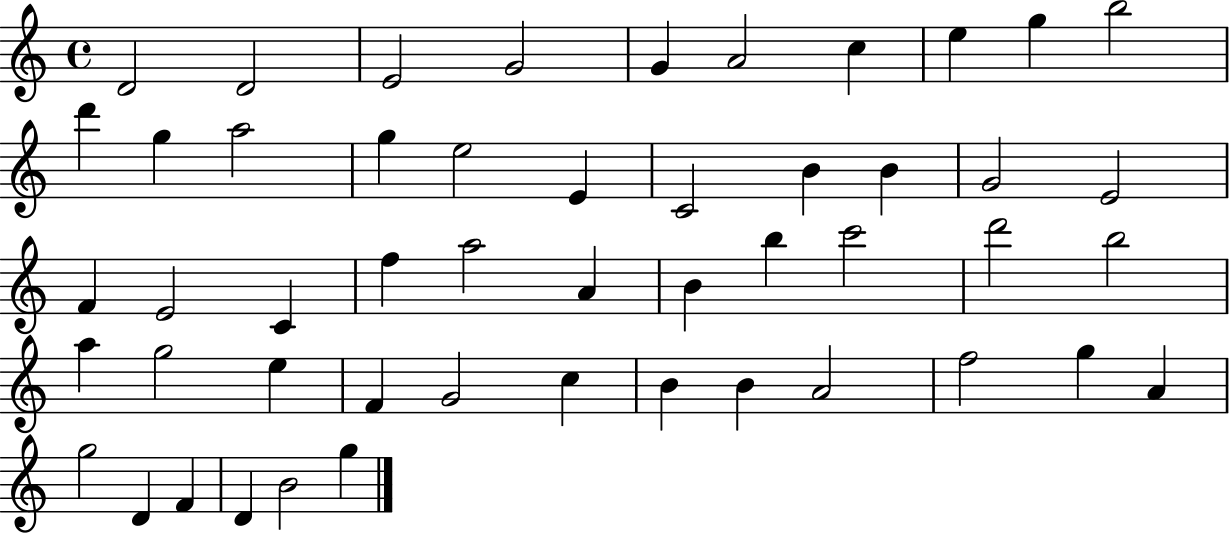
D4/h D4/h E4/h G4/h G4/q A4/h C5/q E5/q G5/q B5/h D6/q G5/q A5/h G5/q E5/h E4/q C4/h B4/q B4/q G4/h E4/h F4/q E4/h C4/q F5/q A5/h A4/q B4/q B5/q C6/h D6/h B5/h A5/q G5/h E5/q F4/q G4/h C5/q B4/q B4/q A4/h F5/h G5/q A4/q G5/h D4/q F4/q D4/q B4/h G5/q